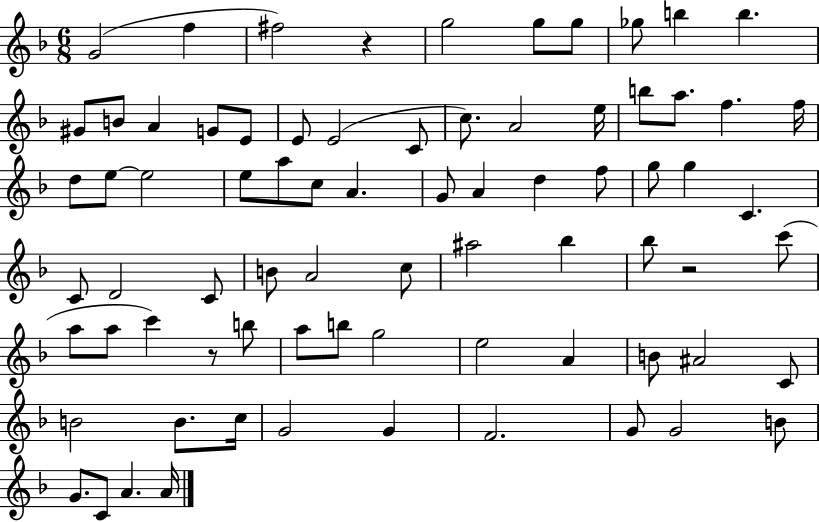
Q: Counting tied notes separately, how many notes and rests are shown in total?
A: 76